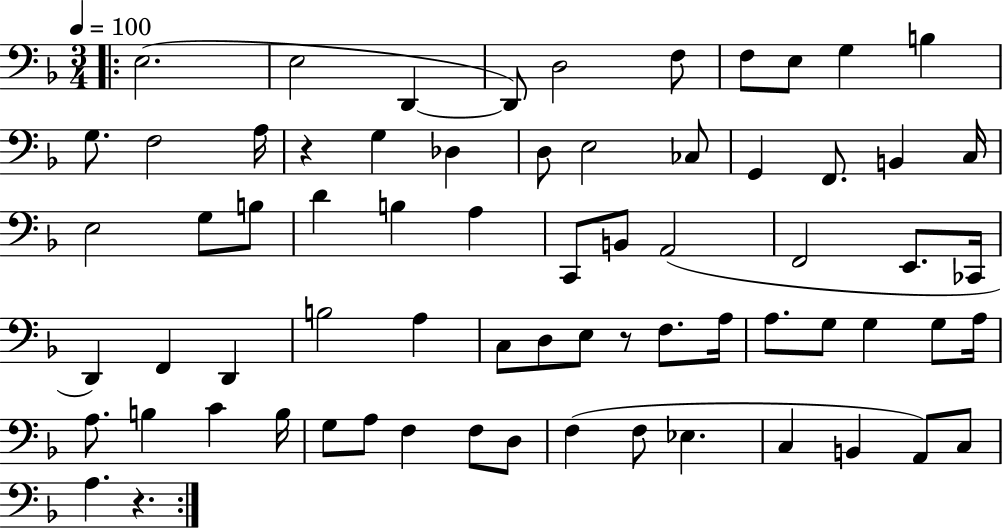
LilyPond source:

{
  \clef bass
  \numericTimeSignature
  \time 3/4
  \key f \major
  \tempo 4 = 100
  \repeat volta 2 { \bar ".|:" e2.( | e2 d,4~ | d,8) d2 f8 | f8 e8 g4 b4 | \break g8. f2 a16 | r4 g4 des4 | d8 e2 ces8 | g,4 f,8. b,4 c16 | \break e2 g8 b8 | d'4 b4 a4 | c,8 b,8 a,2( | f,2 e,8. ces,16 | \break d,4) f,4 d,4 | b2 a4 | c8 d8 e8 r8 f8. a16 | a8. g8 g4 g8 a16 | \break a8. b4 c'4 b16 | g8 a8 f4 f8 d8 | f4( f8 ees4. | c4 b,4 a,8) c8 | \break a4. r4. | }
}